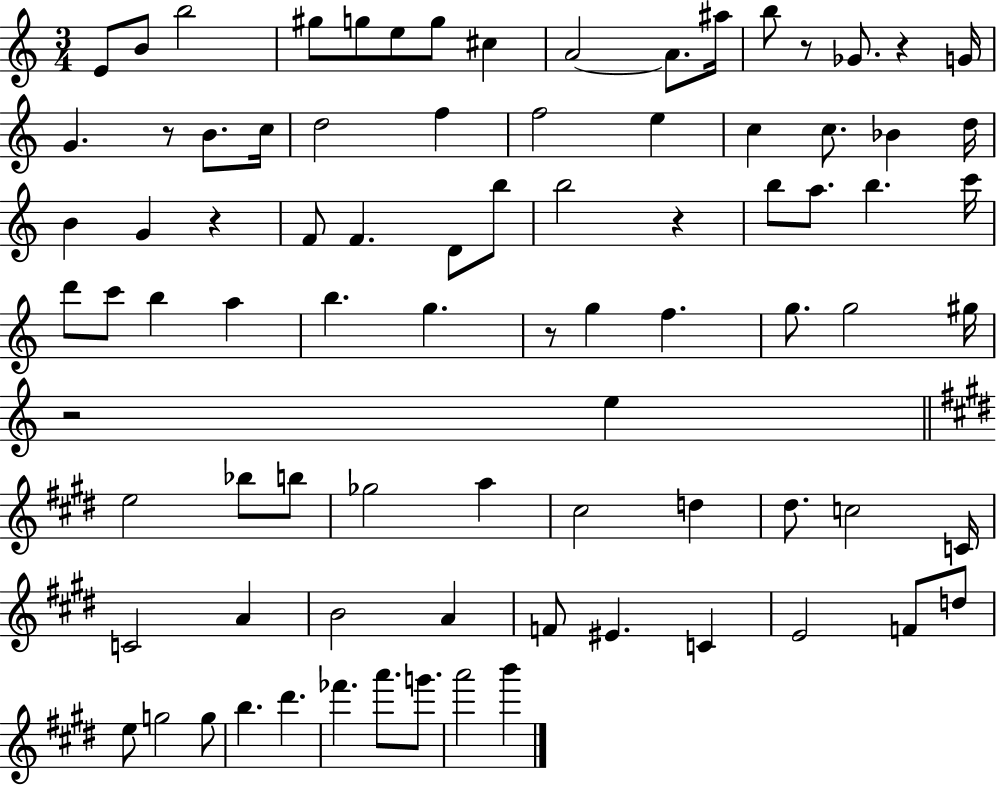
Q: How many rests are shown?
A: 7